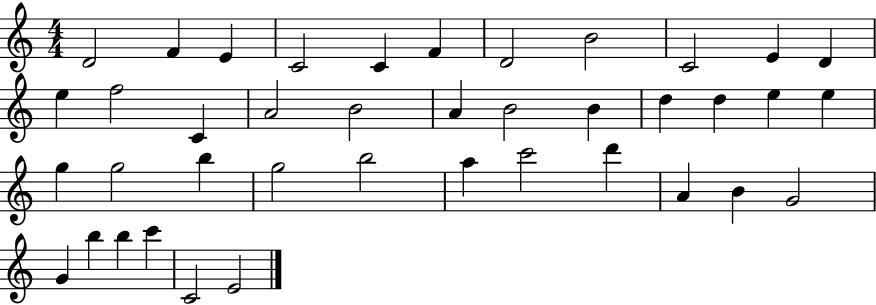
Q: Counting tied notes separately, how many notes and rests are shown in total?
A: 40